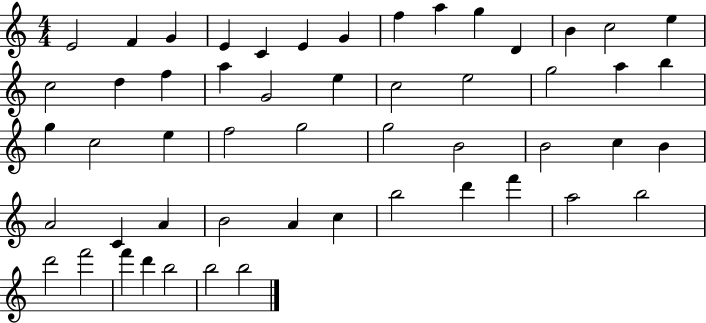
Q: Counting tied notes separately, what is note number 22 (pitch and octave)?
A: E5